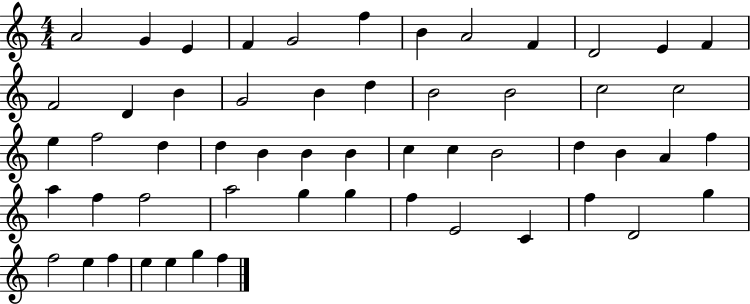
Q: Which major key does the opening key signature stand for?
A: C major